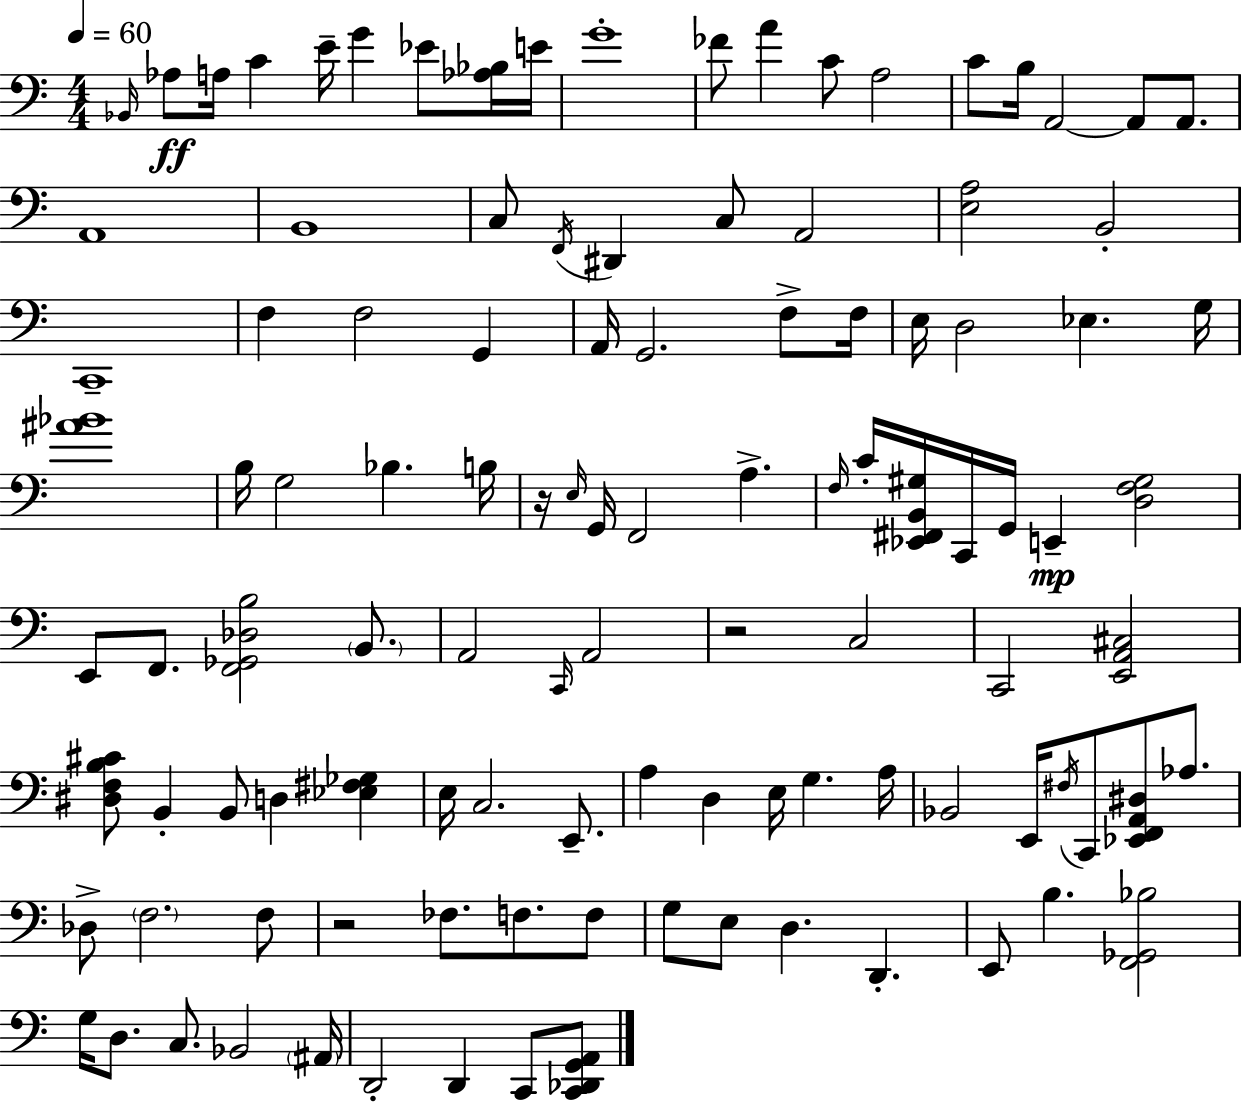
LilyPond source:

{
  \clef bass
  \numericTimeSignature
  \time 4/4
  \key c \major
  \tempo 4 = 60
  \grace { bes,16 }\ff aes8 a16 c'4 e'16-- g'4 ees'8 <aes bes>16 e'16 | g'1-. | fes'8 a'4 c'8 a2 | c'8 b16 a,2~ a,8 a,8. | \break a,1 | b,1 | c8 \acciaccatura { f,16 } dis,4 c8 a,2 | <e a>2 b,2-. | \break c,1-- | f4 f2 g,4 | a,16 g,2. f8-> f16 | e16 d2 ees4. g16 | \break <ais' bes'>1 | b16 g2 bes4. b16 | r16 \grace { e16 } g,16 f,2 a4.-> | \grace { f16 } c'16-. <ees, fis, b, gis>16 c,16 g,16 e,4--\mp <d f gis>2 | \break e,8 f,8. <f, ges, des b>2 \parenthesize b,8. | a,2 \grace { c,16 } a,2 | r2 c2 | c,2 <e, a, cis>2 | \break <dis f b cis'>8 b,4-. b,8 d4 <ees fis ges>4 | e16 c2. e,8.-- | a4 d4 e16 g4. a16 | bes,2 e,16 \acciaccatura { fis16 } c,8 <ees, f, a, dis>8 aes8. | \break des8-> \parenthesize f2. f8 | r2 fes8. f8. f8 | g8 e8 d4. d,4.-. | e,8 b4. <f, ges, bes>2 | \break g16 d8. c8. bes,2 \parenthesize ais,16 | d,2-. d,4 c,8 <c, des, g, a,>8 | \bar "|."
}